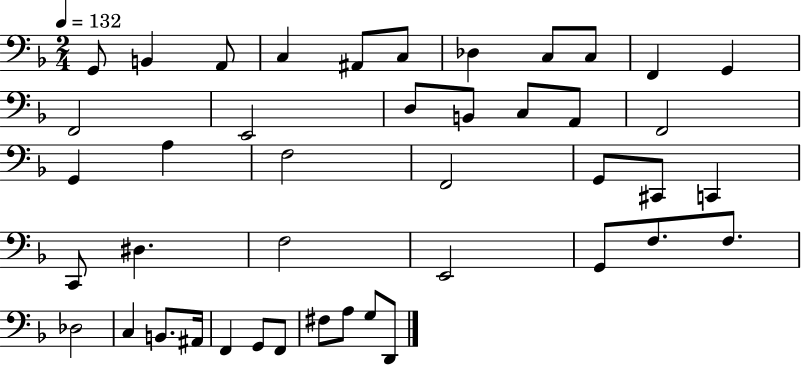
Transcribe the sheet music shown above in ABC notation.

X:1
T:
M:2/4
L:1/8
Q:1/4=132
K:F clef=bass
G,, =B,,2 A,, | C,2 ^A,, C, | _D,2 C, C, | F,,2 G,,2 |
F,,4 | E,,4 | D, =B,, C, A,, | F,,4 |
G,,2 A,2 | F,4 | F,,4 | G,, ^C,, =C,,2 |
C,, ^D,3 | F,4 | E,,4 | G,, F,3/2 F,3/2 |
_D,4 | C,2 =B,,3/2 ^A,,/2 | F,,2 G,, F,, | ^F, A, G, D,, |]